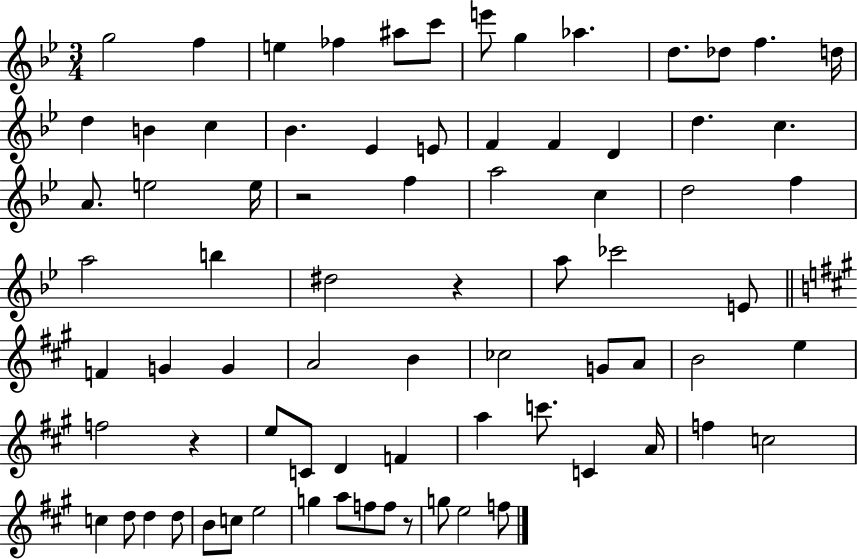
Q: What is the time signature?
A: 3/4